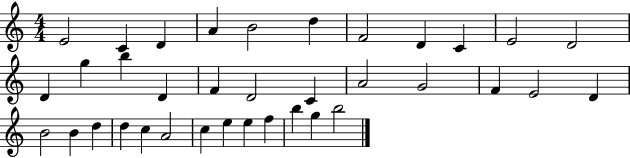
X:1
T:
M:4/4
L:1/8
K:C
E4 C2 D2 | A2 B4 d2 | F4 D2 C2 | E4 D4 |
D2 g2 b2 D2 | F2 D4 C2 | A4 G4 | F2 E4 D2 |
B4 B2 d2 | d2 c2 A4 | c2 e2 e2 f2 | b2 g2 b4 |]